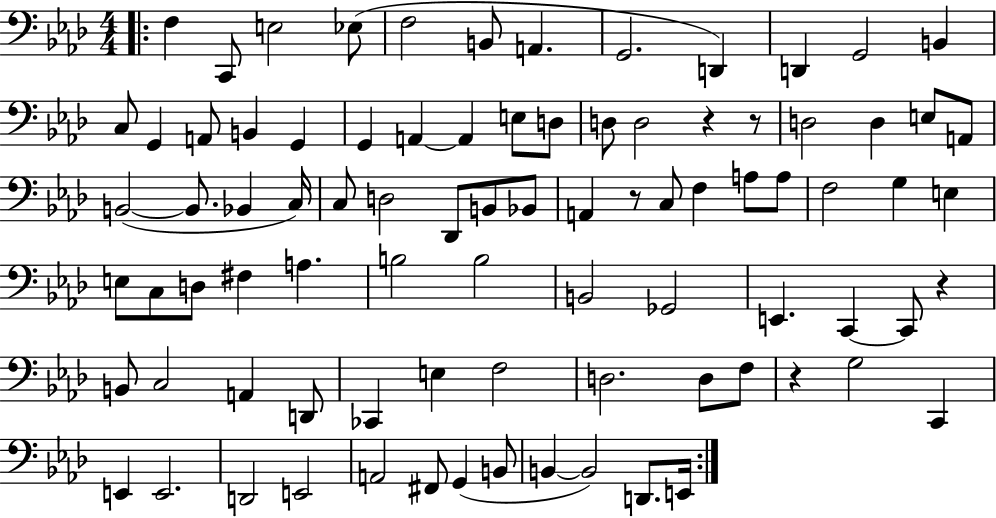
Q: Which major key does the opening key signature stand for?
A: Ab major